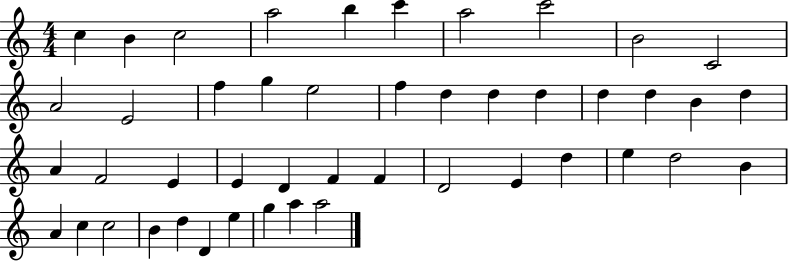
X:1
T:
M:4/4
L:1/8
K:C
c2 B2 c4 | a4 b2 c'2 | a4 c'4 | B4 C4 |
A4 E4 | f2 g2 e4 | f2 d2 d2 d2 | d2 d2 B2 d2 |
A2 F4 E2 | E2 D2 F2 F2 | D4 E2 d2 | e2 d4 B2 |
A2 c2 c4 | B2 d2 D2 e2 | g2 a2 a4 |]